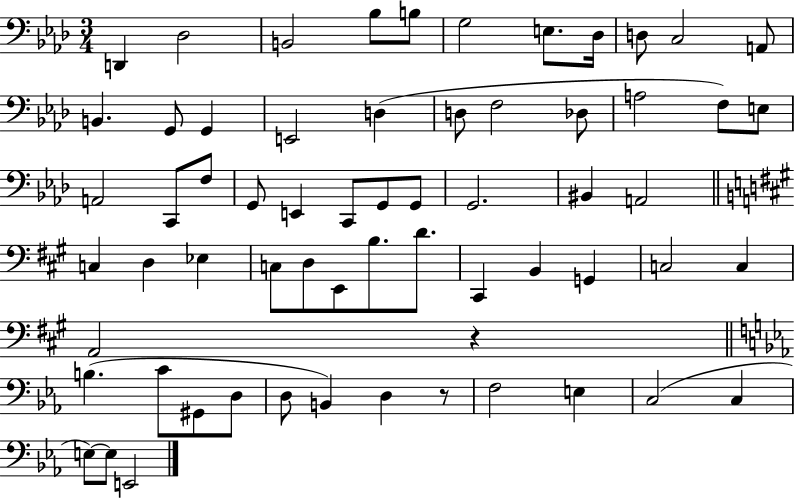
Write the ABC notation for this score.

X:1
T:
M:3/4
L:1/8
K:Ab clef=bass
=D,,2 _D,4 | =B,,4 _B, =B, | G,4 =E,3/2 D,/2 | =D, C,4 =A,, |
=B,,3 G,, G,,2 | =E,,4 (=D,2 | =D, F,4 _D, | =A,4 F,) =E, |
=A,,4 C,, F, | G,, =E,,2 C,, G,, G,, | G,,6 | ^B,,2 =A,,4 ||
K:A clef=bass
=C,2 D,2 _E,2 | =C, D, E,, B,3/2 D3/2 | C,,2 B,,2 =G,,2 | =C,4 =C,2 |
A,,4 z2 ||
K:Eb clef=bass
(=B,3 C ^G,, D, | D, =B,,2) D,2 z | F,4 =E,2 | (C,4 C,2 |
=E,-) =E, =E,,4 |]